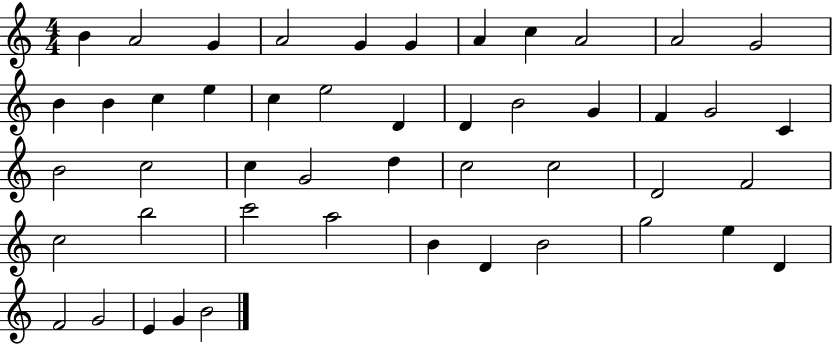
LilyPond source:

{
  \clef treble
  \numericTimeSignature
  \time 4/4
  \key c \major
  b'4 a'2 g'4 | a'2 g'4 g'4 | a'4 c''4 a'2 | a'2 g'2 | \break b'4 b'4 c''4 e''4 | c''4 e''2 d'4 | d'4 b'2 g'4 | f'4 g'2 c'4 | \break b'2 c''2 | c''4 g'2 d''4 | c''2 c''2 | d'2 f'2 | \break c''2 b''2 | c'''2 a''2 | b'4 d'4 b'2 | g''2 e''4 d'4 | \break f'2 g'2 | e'4 g'4 b'2 | \bar "|."
}